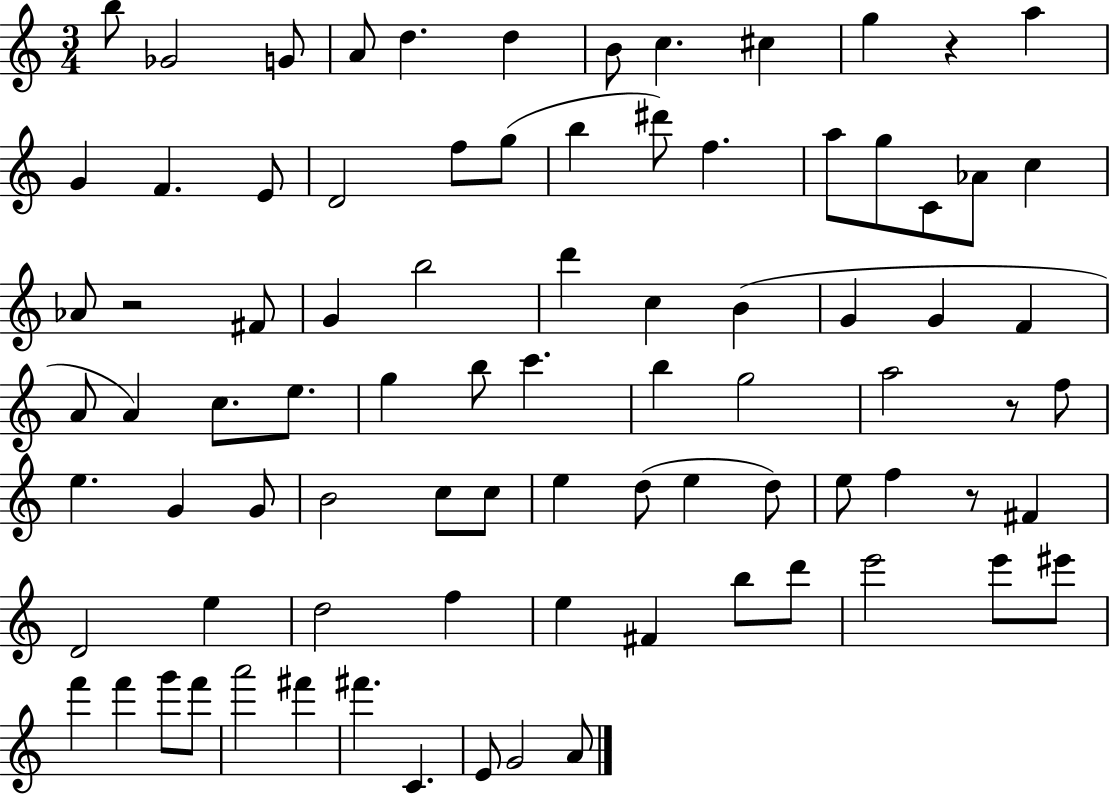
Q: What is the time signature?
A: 3/4